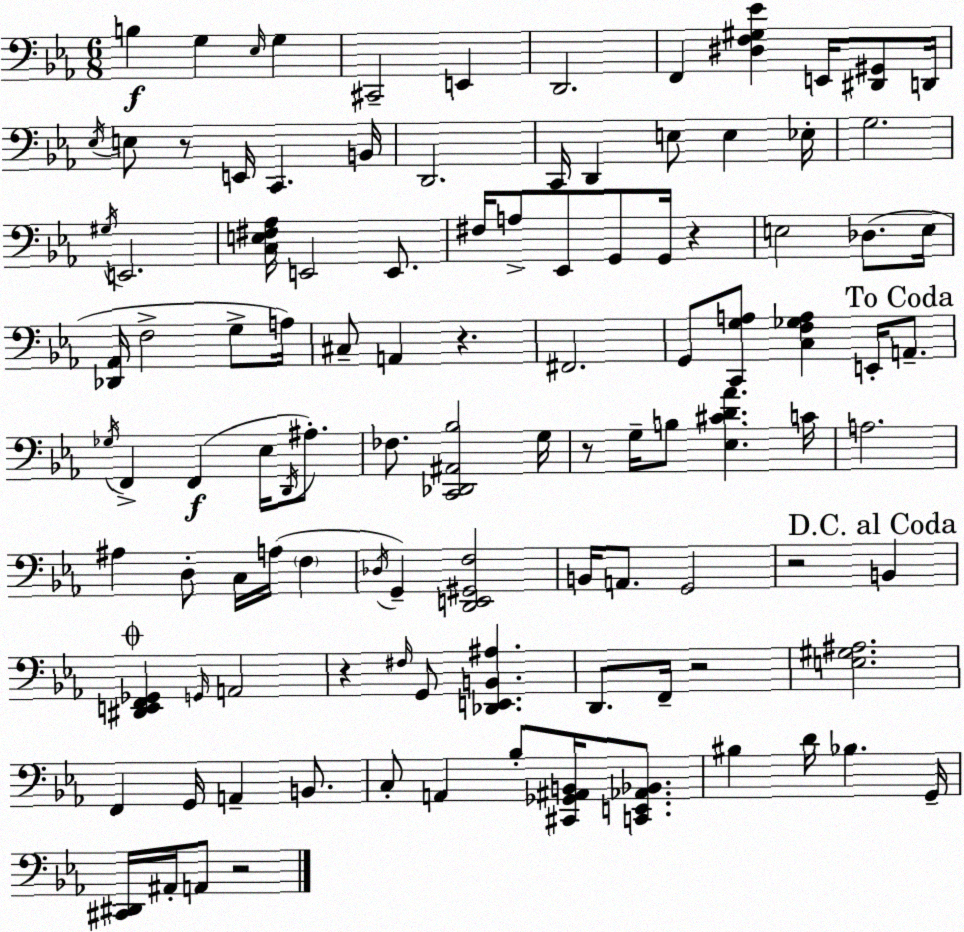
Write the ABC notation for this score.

X:1
T:
M:6/8
L:1/8
K:Cm clef=bass
!f!=B,2 G,2 {E,/2} G,2 | !tenuto!^C,,4 =E,,2 | D,,6 | F,,2 [^D,F,^G,E]2 =E,,/2 [^D,,^G,,] =D,,/2 |
{/E,/2} =E, z =E,,/2 C,,3 =B,,/2 | D,,6 | C,,/2 D,,2 =E, =E,2 ._E,/2 | G,6 |
{/^G,/2} =E,,6 | [C,=E,^F,A,]/2 =E,,4 =E,,3/2 | ^F,/2 !accent!=A, E,, G,, G,,/2 z2 | =E,4 (_D,3/2 =E,/2 |
[_D,,A,,]/2 !accent!F,4 !accent!G, =A,/2) | !tenuto!^C, =A,,2 z3 | ^F,,6 | G,, [C,,G,=A,] [C,F,_G,=A,]2 .=E,,/2 !tenuto!=A,,3/2 "^To Coda"|
{/_G,/2} !accent!F,,2 (!f!F,,2 E,/2 {/D,,/2} .^A,3/2) | _F,3/2 [C,,_D,,^A,,B,]4 G,/2 | z !tenuto!G,/2 =B, [E,^CDA]3 =C/2 | =A,6 |
^A,2 .D, C,/2 (=A,/2 F,2 | {/_D,/2} !tenuto!G,,2) [=D,,=E,,^G,,F,]4 | =B,,/2 =A,,3/2 G,,4 | z4 =B,,2 "^D.C. al Coda"|
!coda![^D,,=E,,F,,_G,,]2 {=G,,/2} =A,,4 | z2 {^F,/2} G,, [_D,,=E,,=B,,^A,]3 | D,,3/2 !tenuto!F,,/2 z4 | [=E,^G,^A,]6 |
F,,2 G,,/2 !tenuto!=A,,2 =B,,3/2 | .C, =A,,2 .B, [^C,,_G,,^A,,=B,,]/2 [=C,,=E,,_A,,_B,,]3/2 | ^B,2 D/2 _B,3 !tenuto!G,,/2 | [^C,,^D,,]/2 .^A,,/2 =A,, z4 |]